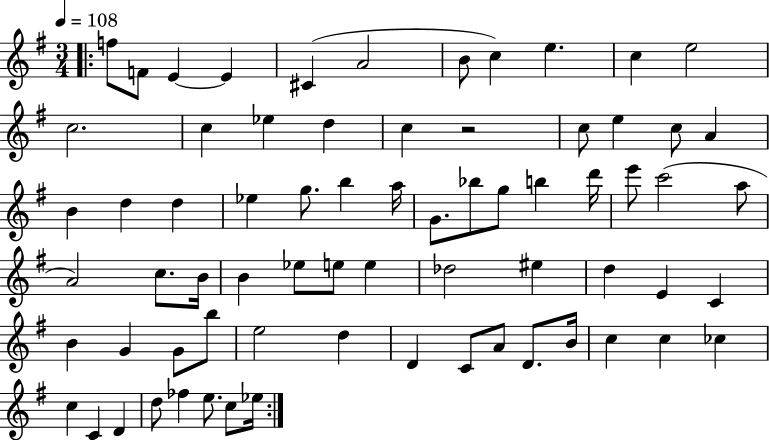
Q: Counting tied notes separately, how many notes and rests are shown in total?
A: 70